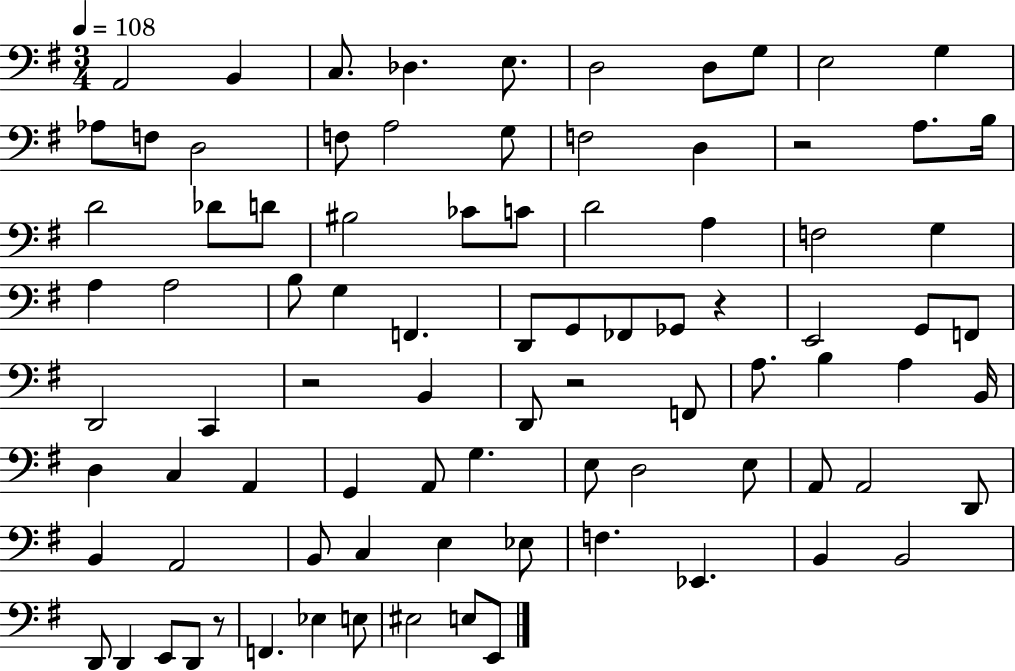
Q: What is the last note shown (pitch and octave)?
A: E2